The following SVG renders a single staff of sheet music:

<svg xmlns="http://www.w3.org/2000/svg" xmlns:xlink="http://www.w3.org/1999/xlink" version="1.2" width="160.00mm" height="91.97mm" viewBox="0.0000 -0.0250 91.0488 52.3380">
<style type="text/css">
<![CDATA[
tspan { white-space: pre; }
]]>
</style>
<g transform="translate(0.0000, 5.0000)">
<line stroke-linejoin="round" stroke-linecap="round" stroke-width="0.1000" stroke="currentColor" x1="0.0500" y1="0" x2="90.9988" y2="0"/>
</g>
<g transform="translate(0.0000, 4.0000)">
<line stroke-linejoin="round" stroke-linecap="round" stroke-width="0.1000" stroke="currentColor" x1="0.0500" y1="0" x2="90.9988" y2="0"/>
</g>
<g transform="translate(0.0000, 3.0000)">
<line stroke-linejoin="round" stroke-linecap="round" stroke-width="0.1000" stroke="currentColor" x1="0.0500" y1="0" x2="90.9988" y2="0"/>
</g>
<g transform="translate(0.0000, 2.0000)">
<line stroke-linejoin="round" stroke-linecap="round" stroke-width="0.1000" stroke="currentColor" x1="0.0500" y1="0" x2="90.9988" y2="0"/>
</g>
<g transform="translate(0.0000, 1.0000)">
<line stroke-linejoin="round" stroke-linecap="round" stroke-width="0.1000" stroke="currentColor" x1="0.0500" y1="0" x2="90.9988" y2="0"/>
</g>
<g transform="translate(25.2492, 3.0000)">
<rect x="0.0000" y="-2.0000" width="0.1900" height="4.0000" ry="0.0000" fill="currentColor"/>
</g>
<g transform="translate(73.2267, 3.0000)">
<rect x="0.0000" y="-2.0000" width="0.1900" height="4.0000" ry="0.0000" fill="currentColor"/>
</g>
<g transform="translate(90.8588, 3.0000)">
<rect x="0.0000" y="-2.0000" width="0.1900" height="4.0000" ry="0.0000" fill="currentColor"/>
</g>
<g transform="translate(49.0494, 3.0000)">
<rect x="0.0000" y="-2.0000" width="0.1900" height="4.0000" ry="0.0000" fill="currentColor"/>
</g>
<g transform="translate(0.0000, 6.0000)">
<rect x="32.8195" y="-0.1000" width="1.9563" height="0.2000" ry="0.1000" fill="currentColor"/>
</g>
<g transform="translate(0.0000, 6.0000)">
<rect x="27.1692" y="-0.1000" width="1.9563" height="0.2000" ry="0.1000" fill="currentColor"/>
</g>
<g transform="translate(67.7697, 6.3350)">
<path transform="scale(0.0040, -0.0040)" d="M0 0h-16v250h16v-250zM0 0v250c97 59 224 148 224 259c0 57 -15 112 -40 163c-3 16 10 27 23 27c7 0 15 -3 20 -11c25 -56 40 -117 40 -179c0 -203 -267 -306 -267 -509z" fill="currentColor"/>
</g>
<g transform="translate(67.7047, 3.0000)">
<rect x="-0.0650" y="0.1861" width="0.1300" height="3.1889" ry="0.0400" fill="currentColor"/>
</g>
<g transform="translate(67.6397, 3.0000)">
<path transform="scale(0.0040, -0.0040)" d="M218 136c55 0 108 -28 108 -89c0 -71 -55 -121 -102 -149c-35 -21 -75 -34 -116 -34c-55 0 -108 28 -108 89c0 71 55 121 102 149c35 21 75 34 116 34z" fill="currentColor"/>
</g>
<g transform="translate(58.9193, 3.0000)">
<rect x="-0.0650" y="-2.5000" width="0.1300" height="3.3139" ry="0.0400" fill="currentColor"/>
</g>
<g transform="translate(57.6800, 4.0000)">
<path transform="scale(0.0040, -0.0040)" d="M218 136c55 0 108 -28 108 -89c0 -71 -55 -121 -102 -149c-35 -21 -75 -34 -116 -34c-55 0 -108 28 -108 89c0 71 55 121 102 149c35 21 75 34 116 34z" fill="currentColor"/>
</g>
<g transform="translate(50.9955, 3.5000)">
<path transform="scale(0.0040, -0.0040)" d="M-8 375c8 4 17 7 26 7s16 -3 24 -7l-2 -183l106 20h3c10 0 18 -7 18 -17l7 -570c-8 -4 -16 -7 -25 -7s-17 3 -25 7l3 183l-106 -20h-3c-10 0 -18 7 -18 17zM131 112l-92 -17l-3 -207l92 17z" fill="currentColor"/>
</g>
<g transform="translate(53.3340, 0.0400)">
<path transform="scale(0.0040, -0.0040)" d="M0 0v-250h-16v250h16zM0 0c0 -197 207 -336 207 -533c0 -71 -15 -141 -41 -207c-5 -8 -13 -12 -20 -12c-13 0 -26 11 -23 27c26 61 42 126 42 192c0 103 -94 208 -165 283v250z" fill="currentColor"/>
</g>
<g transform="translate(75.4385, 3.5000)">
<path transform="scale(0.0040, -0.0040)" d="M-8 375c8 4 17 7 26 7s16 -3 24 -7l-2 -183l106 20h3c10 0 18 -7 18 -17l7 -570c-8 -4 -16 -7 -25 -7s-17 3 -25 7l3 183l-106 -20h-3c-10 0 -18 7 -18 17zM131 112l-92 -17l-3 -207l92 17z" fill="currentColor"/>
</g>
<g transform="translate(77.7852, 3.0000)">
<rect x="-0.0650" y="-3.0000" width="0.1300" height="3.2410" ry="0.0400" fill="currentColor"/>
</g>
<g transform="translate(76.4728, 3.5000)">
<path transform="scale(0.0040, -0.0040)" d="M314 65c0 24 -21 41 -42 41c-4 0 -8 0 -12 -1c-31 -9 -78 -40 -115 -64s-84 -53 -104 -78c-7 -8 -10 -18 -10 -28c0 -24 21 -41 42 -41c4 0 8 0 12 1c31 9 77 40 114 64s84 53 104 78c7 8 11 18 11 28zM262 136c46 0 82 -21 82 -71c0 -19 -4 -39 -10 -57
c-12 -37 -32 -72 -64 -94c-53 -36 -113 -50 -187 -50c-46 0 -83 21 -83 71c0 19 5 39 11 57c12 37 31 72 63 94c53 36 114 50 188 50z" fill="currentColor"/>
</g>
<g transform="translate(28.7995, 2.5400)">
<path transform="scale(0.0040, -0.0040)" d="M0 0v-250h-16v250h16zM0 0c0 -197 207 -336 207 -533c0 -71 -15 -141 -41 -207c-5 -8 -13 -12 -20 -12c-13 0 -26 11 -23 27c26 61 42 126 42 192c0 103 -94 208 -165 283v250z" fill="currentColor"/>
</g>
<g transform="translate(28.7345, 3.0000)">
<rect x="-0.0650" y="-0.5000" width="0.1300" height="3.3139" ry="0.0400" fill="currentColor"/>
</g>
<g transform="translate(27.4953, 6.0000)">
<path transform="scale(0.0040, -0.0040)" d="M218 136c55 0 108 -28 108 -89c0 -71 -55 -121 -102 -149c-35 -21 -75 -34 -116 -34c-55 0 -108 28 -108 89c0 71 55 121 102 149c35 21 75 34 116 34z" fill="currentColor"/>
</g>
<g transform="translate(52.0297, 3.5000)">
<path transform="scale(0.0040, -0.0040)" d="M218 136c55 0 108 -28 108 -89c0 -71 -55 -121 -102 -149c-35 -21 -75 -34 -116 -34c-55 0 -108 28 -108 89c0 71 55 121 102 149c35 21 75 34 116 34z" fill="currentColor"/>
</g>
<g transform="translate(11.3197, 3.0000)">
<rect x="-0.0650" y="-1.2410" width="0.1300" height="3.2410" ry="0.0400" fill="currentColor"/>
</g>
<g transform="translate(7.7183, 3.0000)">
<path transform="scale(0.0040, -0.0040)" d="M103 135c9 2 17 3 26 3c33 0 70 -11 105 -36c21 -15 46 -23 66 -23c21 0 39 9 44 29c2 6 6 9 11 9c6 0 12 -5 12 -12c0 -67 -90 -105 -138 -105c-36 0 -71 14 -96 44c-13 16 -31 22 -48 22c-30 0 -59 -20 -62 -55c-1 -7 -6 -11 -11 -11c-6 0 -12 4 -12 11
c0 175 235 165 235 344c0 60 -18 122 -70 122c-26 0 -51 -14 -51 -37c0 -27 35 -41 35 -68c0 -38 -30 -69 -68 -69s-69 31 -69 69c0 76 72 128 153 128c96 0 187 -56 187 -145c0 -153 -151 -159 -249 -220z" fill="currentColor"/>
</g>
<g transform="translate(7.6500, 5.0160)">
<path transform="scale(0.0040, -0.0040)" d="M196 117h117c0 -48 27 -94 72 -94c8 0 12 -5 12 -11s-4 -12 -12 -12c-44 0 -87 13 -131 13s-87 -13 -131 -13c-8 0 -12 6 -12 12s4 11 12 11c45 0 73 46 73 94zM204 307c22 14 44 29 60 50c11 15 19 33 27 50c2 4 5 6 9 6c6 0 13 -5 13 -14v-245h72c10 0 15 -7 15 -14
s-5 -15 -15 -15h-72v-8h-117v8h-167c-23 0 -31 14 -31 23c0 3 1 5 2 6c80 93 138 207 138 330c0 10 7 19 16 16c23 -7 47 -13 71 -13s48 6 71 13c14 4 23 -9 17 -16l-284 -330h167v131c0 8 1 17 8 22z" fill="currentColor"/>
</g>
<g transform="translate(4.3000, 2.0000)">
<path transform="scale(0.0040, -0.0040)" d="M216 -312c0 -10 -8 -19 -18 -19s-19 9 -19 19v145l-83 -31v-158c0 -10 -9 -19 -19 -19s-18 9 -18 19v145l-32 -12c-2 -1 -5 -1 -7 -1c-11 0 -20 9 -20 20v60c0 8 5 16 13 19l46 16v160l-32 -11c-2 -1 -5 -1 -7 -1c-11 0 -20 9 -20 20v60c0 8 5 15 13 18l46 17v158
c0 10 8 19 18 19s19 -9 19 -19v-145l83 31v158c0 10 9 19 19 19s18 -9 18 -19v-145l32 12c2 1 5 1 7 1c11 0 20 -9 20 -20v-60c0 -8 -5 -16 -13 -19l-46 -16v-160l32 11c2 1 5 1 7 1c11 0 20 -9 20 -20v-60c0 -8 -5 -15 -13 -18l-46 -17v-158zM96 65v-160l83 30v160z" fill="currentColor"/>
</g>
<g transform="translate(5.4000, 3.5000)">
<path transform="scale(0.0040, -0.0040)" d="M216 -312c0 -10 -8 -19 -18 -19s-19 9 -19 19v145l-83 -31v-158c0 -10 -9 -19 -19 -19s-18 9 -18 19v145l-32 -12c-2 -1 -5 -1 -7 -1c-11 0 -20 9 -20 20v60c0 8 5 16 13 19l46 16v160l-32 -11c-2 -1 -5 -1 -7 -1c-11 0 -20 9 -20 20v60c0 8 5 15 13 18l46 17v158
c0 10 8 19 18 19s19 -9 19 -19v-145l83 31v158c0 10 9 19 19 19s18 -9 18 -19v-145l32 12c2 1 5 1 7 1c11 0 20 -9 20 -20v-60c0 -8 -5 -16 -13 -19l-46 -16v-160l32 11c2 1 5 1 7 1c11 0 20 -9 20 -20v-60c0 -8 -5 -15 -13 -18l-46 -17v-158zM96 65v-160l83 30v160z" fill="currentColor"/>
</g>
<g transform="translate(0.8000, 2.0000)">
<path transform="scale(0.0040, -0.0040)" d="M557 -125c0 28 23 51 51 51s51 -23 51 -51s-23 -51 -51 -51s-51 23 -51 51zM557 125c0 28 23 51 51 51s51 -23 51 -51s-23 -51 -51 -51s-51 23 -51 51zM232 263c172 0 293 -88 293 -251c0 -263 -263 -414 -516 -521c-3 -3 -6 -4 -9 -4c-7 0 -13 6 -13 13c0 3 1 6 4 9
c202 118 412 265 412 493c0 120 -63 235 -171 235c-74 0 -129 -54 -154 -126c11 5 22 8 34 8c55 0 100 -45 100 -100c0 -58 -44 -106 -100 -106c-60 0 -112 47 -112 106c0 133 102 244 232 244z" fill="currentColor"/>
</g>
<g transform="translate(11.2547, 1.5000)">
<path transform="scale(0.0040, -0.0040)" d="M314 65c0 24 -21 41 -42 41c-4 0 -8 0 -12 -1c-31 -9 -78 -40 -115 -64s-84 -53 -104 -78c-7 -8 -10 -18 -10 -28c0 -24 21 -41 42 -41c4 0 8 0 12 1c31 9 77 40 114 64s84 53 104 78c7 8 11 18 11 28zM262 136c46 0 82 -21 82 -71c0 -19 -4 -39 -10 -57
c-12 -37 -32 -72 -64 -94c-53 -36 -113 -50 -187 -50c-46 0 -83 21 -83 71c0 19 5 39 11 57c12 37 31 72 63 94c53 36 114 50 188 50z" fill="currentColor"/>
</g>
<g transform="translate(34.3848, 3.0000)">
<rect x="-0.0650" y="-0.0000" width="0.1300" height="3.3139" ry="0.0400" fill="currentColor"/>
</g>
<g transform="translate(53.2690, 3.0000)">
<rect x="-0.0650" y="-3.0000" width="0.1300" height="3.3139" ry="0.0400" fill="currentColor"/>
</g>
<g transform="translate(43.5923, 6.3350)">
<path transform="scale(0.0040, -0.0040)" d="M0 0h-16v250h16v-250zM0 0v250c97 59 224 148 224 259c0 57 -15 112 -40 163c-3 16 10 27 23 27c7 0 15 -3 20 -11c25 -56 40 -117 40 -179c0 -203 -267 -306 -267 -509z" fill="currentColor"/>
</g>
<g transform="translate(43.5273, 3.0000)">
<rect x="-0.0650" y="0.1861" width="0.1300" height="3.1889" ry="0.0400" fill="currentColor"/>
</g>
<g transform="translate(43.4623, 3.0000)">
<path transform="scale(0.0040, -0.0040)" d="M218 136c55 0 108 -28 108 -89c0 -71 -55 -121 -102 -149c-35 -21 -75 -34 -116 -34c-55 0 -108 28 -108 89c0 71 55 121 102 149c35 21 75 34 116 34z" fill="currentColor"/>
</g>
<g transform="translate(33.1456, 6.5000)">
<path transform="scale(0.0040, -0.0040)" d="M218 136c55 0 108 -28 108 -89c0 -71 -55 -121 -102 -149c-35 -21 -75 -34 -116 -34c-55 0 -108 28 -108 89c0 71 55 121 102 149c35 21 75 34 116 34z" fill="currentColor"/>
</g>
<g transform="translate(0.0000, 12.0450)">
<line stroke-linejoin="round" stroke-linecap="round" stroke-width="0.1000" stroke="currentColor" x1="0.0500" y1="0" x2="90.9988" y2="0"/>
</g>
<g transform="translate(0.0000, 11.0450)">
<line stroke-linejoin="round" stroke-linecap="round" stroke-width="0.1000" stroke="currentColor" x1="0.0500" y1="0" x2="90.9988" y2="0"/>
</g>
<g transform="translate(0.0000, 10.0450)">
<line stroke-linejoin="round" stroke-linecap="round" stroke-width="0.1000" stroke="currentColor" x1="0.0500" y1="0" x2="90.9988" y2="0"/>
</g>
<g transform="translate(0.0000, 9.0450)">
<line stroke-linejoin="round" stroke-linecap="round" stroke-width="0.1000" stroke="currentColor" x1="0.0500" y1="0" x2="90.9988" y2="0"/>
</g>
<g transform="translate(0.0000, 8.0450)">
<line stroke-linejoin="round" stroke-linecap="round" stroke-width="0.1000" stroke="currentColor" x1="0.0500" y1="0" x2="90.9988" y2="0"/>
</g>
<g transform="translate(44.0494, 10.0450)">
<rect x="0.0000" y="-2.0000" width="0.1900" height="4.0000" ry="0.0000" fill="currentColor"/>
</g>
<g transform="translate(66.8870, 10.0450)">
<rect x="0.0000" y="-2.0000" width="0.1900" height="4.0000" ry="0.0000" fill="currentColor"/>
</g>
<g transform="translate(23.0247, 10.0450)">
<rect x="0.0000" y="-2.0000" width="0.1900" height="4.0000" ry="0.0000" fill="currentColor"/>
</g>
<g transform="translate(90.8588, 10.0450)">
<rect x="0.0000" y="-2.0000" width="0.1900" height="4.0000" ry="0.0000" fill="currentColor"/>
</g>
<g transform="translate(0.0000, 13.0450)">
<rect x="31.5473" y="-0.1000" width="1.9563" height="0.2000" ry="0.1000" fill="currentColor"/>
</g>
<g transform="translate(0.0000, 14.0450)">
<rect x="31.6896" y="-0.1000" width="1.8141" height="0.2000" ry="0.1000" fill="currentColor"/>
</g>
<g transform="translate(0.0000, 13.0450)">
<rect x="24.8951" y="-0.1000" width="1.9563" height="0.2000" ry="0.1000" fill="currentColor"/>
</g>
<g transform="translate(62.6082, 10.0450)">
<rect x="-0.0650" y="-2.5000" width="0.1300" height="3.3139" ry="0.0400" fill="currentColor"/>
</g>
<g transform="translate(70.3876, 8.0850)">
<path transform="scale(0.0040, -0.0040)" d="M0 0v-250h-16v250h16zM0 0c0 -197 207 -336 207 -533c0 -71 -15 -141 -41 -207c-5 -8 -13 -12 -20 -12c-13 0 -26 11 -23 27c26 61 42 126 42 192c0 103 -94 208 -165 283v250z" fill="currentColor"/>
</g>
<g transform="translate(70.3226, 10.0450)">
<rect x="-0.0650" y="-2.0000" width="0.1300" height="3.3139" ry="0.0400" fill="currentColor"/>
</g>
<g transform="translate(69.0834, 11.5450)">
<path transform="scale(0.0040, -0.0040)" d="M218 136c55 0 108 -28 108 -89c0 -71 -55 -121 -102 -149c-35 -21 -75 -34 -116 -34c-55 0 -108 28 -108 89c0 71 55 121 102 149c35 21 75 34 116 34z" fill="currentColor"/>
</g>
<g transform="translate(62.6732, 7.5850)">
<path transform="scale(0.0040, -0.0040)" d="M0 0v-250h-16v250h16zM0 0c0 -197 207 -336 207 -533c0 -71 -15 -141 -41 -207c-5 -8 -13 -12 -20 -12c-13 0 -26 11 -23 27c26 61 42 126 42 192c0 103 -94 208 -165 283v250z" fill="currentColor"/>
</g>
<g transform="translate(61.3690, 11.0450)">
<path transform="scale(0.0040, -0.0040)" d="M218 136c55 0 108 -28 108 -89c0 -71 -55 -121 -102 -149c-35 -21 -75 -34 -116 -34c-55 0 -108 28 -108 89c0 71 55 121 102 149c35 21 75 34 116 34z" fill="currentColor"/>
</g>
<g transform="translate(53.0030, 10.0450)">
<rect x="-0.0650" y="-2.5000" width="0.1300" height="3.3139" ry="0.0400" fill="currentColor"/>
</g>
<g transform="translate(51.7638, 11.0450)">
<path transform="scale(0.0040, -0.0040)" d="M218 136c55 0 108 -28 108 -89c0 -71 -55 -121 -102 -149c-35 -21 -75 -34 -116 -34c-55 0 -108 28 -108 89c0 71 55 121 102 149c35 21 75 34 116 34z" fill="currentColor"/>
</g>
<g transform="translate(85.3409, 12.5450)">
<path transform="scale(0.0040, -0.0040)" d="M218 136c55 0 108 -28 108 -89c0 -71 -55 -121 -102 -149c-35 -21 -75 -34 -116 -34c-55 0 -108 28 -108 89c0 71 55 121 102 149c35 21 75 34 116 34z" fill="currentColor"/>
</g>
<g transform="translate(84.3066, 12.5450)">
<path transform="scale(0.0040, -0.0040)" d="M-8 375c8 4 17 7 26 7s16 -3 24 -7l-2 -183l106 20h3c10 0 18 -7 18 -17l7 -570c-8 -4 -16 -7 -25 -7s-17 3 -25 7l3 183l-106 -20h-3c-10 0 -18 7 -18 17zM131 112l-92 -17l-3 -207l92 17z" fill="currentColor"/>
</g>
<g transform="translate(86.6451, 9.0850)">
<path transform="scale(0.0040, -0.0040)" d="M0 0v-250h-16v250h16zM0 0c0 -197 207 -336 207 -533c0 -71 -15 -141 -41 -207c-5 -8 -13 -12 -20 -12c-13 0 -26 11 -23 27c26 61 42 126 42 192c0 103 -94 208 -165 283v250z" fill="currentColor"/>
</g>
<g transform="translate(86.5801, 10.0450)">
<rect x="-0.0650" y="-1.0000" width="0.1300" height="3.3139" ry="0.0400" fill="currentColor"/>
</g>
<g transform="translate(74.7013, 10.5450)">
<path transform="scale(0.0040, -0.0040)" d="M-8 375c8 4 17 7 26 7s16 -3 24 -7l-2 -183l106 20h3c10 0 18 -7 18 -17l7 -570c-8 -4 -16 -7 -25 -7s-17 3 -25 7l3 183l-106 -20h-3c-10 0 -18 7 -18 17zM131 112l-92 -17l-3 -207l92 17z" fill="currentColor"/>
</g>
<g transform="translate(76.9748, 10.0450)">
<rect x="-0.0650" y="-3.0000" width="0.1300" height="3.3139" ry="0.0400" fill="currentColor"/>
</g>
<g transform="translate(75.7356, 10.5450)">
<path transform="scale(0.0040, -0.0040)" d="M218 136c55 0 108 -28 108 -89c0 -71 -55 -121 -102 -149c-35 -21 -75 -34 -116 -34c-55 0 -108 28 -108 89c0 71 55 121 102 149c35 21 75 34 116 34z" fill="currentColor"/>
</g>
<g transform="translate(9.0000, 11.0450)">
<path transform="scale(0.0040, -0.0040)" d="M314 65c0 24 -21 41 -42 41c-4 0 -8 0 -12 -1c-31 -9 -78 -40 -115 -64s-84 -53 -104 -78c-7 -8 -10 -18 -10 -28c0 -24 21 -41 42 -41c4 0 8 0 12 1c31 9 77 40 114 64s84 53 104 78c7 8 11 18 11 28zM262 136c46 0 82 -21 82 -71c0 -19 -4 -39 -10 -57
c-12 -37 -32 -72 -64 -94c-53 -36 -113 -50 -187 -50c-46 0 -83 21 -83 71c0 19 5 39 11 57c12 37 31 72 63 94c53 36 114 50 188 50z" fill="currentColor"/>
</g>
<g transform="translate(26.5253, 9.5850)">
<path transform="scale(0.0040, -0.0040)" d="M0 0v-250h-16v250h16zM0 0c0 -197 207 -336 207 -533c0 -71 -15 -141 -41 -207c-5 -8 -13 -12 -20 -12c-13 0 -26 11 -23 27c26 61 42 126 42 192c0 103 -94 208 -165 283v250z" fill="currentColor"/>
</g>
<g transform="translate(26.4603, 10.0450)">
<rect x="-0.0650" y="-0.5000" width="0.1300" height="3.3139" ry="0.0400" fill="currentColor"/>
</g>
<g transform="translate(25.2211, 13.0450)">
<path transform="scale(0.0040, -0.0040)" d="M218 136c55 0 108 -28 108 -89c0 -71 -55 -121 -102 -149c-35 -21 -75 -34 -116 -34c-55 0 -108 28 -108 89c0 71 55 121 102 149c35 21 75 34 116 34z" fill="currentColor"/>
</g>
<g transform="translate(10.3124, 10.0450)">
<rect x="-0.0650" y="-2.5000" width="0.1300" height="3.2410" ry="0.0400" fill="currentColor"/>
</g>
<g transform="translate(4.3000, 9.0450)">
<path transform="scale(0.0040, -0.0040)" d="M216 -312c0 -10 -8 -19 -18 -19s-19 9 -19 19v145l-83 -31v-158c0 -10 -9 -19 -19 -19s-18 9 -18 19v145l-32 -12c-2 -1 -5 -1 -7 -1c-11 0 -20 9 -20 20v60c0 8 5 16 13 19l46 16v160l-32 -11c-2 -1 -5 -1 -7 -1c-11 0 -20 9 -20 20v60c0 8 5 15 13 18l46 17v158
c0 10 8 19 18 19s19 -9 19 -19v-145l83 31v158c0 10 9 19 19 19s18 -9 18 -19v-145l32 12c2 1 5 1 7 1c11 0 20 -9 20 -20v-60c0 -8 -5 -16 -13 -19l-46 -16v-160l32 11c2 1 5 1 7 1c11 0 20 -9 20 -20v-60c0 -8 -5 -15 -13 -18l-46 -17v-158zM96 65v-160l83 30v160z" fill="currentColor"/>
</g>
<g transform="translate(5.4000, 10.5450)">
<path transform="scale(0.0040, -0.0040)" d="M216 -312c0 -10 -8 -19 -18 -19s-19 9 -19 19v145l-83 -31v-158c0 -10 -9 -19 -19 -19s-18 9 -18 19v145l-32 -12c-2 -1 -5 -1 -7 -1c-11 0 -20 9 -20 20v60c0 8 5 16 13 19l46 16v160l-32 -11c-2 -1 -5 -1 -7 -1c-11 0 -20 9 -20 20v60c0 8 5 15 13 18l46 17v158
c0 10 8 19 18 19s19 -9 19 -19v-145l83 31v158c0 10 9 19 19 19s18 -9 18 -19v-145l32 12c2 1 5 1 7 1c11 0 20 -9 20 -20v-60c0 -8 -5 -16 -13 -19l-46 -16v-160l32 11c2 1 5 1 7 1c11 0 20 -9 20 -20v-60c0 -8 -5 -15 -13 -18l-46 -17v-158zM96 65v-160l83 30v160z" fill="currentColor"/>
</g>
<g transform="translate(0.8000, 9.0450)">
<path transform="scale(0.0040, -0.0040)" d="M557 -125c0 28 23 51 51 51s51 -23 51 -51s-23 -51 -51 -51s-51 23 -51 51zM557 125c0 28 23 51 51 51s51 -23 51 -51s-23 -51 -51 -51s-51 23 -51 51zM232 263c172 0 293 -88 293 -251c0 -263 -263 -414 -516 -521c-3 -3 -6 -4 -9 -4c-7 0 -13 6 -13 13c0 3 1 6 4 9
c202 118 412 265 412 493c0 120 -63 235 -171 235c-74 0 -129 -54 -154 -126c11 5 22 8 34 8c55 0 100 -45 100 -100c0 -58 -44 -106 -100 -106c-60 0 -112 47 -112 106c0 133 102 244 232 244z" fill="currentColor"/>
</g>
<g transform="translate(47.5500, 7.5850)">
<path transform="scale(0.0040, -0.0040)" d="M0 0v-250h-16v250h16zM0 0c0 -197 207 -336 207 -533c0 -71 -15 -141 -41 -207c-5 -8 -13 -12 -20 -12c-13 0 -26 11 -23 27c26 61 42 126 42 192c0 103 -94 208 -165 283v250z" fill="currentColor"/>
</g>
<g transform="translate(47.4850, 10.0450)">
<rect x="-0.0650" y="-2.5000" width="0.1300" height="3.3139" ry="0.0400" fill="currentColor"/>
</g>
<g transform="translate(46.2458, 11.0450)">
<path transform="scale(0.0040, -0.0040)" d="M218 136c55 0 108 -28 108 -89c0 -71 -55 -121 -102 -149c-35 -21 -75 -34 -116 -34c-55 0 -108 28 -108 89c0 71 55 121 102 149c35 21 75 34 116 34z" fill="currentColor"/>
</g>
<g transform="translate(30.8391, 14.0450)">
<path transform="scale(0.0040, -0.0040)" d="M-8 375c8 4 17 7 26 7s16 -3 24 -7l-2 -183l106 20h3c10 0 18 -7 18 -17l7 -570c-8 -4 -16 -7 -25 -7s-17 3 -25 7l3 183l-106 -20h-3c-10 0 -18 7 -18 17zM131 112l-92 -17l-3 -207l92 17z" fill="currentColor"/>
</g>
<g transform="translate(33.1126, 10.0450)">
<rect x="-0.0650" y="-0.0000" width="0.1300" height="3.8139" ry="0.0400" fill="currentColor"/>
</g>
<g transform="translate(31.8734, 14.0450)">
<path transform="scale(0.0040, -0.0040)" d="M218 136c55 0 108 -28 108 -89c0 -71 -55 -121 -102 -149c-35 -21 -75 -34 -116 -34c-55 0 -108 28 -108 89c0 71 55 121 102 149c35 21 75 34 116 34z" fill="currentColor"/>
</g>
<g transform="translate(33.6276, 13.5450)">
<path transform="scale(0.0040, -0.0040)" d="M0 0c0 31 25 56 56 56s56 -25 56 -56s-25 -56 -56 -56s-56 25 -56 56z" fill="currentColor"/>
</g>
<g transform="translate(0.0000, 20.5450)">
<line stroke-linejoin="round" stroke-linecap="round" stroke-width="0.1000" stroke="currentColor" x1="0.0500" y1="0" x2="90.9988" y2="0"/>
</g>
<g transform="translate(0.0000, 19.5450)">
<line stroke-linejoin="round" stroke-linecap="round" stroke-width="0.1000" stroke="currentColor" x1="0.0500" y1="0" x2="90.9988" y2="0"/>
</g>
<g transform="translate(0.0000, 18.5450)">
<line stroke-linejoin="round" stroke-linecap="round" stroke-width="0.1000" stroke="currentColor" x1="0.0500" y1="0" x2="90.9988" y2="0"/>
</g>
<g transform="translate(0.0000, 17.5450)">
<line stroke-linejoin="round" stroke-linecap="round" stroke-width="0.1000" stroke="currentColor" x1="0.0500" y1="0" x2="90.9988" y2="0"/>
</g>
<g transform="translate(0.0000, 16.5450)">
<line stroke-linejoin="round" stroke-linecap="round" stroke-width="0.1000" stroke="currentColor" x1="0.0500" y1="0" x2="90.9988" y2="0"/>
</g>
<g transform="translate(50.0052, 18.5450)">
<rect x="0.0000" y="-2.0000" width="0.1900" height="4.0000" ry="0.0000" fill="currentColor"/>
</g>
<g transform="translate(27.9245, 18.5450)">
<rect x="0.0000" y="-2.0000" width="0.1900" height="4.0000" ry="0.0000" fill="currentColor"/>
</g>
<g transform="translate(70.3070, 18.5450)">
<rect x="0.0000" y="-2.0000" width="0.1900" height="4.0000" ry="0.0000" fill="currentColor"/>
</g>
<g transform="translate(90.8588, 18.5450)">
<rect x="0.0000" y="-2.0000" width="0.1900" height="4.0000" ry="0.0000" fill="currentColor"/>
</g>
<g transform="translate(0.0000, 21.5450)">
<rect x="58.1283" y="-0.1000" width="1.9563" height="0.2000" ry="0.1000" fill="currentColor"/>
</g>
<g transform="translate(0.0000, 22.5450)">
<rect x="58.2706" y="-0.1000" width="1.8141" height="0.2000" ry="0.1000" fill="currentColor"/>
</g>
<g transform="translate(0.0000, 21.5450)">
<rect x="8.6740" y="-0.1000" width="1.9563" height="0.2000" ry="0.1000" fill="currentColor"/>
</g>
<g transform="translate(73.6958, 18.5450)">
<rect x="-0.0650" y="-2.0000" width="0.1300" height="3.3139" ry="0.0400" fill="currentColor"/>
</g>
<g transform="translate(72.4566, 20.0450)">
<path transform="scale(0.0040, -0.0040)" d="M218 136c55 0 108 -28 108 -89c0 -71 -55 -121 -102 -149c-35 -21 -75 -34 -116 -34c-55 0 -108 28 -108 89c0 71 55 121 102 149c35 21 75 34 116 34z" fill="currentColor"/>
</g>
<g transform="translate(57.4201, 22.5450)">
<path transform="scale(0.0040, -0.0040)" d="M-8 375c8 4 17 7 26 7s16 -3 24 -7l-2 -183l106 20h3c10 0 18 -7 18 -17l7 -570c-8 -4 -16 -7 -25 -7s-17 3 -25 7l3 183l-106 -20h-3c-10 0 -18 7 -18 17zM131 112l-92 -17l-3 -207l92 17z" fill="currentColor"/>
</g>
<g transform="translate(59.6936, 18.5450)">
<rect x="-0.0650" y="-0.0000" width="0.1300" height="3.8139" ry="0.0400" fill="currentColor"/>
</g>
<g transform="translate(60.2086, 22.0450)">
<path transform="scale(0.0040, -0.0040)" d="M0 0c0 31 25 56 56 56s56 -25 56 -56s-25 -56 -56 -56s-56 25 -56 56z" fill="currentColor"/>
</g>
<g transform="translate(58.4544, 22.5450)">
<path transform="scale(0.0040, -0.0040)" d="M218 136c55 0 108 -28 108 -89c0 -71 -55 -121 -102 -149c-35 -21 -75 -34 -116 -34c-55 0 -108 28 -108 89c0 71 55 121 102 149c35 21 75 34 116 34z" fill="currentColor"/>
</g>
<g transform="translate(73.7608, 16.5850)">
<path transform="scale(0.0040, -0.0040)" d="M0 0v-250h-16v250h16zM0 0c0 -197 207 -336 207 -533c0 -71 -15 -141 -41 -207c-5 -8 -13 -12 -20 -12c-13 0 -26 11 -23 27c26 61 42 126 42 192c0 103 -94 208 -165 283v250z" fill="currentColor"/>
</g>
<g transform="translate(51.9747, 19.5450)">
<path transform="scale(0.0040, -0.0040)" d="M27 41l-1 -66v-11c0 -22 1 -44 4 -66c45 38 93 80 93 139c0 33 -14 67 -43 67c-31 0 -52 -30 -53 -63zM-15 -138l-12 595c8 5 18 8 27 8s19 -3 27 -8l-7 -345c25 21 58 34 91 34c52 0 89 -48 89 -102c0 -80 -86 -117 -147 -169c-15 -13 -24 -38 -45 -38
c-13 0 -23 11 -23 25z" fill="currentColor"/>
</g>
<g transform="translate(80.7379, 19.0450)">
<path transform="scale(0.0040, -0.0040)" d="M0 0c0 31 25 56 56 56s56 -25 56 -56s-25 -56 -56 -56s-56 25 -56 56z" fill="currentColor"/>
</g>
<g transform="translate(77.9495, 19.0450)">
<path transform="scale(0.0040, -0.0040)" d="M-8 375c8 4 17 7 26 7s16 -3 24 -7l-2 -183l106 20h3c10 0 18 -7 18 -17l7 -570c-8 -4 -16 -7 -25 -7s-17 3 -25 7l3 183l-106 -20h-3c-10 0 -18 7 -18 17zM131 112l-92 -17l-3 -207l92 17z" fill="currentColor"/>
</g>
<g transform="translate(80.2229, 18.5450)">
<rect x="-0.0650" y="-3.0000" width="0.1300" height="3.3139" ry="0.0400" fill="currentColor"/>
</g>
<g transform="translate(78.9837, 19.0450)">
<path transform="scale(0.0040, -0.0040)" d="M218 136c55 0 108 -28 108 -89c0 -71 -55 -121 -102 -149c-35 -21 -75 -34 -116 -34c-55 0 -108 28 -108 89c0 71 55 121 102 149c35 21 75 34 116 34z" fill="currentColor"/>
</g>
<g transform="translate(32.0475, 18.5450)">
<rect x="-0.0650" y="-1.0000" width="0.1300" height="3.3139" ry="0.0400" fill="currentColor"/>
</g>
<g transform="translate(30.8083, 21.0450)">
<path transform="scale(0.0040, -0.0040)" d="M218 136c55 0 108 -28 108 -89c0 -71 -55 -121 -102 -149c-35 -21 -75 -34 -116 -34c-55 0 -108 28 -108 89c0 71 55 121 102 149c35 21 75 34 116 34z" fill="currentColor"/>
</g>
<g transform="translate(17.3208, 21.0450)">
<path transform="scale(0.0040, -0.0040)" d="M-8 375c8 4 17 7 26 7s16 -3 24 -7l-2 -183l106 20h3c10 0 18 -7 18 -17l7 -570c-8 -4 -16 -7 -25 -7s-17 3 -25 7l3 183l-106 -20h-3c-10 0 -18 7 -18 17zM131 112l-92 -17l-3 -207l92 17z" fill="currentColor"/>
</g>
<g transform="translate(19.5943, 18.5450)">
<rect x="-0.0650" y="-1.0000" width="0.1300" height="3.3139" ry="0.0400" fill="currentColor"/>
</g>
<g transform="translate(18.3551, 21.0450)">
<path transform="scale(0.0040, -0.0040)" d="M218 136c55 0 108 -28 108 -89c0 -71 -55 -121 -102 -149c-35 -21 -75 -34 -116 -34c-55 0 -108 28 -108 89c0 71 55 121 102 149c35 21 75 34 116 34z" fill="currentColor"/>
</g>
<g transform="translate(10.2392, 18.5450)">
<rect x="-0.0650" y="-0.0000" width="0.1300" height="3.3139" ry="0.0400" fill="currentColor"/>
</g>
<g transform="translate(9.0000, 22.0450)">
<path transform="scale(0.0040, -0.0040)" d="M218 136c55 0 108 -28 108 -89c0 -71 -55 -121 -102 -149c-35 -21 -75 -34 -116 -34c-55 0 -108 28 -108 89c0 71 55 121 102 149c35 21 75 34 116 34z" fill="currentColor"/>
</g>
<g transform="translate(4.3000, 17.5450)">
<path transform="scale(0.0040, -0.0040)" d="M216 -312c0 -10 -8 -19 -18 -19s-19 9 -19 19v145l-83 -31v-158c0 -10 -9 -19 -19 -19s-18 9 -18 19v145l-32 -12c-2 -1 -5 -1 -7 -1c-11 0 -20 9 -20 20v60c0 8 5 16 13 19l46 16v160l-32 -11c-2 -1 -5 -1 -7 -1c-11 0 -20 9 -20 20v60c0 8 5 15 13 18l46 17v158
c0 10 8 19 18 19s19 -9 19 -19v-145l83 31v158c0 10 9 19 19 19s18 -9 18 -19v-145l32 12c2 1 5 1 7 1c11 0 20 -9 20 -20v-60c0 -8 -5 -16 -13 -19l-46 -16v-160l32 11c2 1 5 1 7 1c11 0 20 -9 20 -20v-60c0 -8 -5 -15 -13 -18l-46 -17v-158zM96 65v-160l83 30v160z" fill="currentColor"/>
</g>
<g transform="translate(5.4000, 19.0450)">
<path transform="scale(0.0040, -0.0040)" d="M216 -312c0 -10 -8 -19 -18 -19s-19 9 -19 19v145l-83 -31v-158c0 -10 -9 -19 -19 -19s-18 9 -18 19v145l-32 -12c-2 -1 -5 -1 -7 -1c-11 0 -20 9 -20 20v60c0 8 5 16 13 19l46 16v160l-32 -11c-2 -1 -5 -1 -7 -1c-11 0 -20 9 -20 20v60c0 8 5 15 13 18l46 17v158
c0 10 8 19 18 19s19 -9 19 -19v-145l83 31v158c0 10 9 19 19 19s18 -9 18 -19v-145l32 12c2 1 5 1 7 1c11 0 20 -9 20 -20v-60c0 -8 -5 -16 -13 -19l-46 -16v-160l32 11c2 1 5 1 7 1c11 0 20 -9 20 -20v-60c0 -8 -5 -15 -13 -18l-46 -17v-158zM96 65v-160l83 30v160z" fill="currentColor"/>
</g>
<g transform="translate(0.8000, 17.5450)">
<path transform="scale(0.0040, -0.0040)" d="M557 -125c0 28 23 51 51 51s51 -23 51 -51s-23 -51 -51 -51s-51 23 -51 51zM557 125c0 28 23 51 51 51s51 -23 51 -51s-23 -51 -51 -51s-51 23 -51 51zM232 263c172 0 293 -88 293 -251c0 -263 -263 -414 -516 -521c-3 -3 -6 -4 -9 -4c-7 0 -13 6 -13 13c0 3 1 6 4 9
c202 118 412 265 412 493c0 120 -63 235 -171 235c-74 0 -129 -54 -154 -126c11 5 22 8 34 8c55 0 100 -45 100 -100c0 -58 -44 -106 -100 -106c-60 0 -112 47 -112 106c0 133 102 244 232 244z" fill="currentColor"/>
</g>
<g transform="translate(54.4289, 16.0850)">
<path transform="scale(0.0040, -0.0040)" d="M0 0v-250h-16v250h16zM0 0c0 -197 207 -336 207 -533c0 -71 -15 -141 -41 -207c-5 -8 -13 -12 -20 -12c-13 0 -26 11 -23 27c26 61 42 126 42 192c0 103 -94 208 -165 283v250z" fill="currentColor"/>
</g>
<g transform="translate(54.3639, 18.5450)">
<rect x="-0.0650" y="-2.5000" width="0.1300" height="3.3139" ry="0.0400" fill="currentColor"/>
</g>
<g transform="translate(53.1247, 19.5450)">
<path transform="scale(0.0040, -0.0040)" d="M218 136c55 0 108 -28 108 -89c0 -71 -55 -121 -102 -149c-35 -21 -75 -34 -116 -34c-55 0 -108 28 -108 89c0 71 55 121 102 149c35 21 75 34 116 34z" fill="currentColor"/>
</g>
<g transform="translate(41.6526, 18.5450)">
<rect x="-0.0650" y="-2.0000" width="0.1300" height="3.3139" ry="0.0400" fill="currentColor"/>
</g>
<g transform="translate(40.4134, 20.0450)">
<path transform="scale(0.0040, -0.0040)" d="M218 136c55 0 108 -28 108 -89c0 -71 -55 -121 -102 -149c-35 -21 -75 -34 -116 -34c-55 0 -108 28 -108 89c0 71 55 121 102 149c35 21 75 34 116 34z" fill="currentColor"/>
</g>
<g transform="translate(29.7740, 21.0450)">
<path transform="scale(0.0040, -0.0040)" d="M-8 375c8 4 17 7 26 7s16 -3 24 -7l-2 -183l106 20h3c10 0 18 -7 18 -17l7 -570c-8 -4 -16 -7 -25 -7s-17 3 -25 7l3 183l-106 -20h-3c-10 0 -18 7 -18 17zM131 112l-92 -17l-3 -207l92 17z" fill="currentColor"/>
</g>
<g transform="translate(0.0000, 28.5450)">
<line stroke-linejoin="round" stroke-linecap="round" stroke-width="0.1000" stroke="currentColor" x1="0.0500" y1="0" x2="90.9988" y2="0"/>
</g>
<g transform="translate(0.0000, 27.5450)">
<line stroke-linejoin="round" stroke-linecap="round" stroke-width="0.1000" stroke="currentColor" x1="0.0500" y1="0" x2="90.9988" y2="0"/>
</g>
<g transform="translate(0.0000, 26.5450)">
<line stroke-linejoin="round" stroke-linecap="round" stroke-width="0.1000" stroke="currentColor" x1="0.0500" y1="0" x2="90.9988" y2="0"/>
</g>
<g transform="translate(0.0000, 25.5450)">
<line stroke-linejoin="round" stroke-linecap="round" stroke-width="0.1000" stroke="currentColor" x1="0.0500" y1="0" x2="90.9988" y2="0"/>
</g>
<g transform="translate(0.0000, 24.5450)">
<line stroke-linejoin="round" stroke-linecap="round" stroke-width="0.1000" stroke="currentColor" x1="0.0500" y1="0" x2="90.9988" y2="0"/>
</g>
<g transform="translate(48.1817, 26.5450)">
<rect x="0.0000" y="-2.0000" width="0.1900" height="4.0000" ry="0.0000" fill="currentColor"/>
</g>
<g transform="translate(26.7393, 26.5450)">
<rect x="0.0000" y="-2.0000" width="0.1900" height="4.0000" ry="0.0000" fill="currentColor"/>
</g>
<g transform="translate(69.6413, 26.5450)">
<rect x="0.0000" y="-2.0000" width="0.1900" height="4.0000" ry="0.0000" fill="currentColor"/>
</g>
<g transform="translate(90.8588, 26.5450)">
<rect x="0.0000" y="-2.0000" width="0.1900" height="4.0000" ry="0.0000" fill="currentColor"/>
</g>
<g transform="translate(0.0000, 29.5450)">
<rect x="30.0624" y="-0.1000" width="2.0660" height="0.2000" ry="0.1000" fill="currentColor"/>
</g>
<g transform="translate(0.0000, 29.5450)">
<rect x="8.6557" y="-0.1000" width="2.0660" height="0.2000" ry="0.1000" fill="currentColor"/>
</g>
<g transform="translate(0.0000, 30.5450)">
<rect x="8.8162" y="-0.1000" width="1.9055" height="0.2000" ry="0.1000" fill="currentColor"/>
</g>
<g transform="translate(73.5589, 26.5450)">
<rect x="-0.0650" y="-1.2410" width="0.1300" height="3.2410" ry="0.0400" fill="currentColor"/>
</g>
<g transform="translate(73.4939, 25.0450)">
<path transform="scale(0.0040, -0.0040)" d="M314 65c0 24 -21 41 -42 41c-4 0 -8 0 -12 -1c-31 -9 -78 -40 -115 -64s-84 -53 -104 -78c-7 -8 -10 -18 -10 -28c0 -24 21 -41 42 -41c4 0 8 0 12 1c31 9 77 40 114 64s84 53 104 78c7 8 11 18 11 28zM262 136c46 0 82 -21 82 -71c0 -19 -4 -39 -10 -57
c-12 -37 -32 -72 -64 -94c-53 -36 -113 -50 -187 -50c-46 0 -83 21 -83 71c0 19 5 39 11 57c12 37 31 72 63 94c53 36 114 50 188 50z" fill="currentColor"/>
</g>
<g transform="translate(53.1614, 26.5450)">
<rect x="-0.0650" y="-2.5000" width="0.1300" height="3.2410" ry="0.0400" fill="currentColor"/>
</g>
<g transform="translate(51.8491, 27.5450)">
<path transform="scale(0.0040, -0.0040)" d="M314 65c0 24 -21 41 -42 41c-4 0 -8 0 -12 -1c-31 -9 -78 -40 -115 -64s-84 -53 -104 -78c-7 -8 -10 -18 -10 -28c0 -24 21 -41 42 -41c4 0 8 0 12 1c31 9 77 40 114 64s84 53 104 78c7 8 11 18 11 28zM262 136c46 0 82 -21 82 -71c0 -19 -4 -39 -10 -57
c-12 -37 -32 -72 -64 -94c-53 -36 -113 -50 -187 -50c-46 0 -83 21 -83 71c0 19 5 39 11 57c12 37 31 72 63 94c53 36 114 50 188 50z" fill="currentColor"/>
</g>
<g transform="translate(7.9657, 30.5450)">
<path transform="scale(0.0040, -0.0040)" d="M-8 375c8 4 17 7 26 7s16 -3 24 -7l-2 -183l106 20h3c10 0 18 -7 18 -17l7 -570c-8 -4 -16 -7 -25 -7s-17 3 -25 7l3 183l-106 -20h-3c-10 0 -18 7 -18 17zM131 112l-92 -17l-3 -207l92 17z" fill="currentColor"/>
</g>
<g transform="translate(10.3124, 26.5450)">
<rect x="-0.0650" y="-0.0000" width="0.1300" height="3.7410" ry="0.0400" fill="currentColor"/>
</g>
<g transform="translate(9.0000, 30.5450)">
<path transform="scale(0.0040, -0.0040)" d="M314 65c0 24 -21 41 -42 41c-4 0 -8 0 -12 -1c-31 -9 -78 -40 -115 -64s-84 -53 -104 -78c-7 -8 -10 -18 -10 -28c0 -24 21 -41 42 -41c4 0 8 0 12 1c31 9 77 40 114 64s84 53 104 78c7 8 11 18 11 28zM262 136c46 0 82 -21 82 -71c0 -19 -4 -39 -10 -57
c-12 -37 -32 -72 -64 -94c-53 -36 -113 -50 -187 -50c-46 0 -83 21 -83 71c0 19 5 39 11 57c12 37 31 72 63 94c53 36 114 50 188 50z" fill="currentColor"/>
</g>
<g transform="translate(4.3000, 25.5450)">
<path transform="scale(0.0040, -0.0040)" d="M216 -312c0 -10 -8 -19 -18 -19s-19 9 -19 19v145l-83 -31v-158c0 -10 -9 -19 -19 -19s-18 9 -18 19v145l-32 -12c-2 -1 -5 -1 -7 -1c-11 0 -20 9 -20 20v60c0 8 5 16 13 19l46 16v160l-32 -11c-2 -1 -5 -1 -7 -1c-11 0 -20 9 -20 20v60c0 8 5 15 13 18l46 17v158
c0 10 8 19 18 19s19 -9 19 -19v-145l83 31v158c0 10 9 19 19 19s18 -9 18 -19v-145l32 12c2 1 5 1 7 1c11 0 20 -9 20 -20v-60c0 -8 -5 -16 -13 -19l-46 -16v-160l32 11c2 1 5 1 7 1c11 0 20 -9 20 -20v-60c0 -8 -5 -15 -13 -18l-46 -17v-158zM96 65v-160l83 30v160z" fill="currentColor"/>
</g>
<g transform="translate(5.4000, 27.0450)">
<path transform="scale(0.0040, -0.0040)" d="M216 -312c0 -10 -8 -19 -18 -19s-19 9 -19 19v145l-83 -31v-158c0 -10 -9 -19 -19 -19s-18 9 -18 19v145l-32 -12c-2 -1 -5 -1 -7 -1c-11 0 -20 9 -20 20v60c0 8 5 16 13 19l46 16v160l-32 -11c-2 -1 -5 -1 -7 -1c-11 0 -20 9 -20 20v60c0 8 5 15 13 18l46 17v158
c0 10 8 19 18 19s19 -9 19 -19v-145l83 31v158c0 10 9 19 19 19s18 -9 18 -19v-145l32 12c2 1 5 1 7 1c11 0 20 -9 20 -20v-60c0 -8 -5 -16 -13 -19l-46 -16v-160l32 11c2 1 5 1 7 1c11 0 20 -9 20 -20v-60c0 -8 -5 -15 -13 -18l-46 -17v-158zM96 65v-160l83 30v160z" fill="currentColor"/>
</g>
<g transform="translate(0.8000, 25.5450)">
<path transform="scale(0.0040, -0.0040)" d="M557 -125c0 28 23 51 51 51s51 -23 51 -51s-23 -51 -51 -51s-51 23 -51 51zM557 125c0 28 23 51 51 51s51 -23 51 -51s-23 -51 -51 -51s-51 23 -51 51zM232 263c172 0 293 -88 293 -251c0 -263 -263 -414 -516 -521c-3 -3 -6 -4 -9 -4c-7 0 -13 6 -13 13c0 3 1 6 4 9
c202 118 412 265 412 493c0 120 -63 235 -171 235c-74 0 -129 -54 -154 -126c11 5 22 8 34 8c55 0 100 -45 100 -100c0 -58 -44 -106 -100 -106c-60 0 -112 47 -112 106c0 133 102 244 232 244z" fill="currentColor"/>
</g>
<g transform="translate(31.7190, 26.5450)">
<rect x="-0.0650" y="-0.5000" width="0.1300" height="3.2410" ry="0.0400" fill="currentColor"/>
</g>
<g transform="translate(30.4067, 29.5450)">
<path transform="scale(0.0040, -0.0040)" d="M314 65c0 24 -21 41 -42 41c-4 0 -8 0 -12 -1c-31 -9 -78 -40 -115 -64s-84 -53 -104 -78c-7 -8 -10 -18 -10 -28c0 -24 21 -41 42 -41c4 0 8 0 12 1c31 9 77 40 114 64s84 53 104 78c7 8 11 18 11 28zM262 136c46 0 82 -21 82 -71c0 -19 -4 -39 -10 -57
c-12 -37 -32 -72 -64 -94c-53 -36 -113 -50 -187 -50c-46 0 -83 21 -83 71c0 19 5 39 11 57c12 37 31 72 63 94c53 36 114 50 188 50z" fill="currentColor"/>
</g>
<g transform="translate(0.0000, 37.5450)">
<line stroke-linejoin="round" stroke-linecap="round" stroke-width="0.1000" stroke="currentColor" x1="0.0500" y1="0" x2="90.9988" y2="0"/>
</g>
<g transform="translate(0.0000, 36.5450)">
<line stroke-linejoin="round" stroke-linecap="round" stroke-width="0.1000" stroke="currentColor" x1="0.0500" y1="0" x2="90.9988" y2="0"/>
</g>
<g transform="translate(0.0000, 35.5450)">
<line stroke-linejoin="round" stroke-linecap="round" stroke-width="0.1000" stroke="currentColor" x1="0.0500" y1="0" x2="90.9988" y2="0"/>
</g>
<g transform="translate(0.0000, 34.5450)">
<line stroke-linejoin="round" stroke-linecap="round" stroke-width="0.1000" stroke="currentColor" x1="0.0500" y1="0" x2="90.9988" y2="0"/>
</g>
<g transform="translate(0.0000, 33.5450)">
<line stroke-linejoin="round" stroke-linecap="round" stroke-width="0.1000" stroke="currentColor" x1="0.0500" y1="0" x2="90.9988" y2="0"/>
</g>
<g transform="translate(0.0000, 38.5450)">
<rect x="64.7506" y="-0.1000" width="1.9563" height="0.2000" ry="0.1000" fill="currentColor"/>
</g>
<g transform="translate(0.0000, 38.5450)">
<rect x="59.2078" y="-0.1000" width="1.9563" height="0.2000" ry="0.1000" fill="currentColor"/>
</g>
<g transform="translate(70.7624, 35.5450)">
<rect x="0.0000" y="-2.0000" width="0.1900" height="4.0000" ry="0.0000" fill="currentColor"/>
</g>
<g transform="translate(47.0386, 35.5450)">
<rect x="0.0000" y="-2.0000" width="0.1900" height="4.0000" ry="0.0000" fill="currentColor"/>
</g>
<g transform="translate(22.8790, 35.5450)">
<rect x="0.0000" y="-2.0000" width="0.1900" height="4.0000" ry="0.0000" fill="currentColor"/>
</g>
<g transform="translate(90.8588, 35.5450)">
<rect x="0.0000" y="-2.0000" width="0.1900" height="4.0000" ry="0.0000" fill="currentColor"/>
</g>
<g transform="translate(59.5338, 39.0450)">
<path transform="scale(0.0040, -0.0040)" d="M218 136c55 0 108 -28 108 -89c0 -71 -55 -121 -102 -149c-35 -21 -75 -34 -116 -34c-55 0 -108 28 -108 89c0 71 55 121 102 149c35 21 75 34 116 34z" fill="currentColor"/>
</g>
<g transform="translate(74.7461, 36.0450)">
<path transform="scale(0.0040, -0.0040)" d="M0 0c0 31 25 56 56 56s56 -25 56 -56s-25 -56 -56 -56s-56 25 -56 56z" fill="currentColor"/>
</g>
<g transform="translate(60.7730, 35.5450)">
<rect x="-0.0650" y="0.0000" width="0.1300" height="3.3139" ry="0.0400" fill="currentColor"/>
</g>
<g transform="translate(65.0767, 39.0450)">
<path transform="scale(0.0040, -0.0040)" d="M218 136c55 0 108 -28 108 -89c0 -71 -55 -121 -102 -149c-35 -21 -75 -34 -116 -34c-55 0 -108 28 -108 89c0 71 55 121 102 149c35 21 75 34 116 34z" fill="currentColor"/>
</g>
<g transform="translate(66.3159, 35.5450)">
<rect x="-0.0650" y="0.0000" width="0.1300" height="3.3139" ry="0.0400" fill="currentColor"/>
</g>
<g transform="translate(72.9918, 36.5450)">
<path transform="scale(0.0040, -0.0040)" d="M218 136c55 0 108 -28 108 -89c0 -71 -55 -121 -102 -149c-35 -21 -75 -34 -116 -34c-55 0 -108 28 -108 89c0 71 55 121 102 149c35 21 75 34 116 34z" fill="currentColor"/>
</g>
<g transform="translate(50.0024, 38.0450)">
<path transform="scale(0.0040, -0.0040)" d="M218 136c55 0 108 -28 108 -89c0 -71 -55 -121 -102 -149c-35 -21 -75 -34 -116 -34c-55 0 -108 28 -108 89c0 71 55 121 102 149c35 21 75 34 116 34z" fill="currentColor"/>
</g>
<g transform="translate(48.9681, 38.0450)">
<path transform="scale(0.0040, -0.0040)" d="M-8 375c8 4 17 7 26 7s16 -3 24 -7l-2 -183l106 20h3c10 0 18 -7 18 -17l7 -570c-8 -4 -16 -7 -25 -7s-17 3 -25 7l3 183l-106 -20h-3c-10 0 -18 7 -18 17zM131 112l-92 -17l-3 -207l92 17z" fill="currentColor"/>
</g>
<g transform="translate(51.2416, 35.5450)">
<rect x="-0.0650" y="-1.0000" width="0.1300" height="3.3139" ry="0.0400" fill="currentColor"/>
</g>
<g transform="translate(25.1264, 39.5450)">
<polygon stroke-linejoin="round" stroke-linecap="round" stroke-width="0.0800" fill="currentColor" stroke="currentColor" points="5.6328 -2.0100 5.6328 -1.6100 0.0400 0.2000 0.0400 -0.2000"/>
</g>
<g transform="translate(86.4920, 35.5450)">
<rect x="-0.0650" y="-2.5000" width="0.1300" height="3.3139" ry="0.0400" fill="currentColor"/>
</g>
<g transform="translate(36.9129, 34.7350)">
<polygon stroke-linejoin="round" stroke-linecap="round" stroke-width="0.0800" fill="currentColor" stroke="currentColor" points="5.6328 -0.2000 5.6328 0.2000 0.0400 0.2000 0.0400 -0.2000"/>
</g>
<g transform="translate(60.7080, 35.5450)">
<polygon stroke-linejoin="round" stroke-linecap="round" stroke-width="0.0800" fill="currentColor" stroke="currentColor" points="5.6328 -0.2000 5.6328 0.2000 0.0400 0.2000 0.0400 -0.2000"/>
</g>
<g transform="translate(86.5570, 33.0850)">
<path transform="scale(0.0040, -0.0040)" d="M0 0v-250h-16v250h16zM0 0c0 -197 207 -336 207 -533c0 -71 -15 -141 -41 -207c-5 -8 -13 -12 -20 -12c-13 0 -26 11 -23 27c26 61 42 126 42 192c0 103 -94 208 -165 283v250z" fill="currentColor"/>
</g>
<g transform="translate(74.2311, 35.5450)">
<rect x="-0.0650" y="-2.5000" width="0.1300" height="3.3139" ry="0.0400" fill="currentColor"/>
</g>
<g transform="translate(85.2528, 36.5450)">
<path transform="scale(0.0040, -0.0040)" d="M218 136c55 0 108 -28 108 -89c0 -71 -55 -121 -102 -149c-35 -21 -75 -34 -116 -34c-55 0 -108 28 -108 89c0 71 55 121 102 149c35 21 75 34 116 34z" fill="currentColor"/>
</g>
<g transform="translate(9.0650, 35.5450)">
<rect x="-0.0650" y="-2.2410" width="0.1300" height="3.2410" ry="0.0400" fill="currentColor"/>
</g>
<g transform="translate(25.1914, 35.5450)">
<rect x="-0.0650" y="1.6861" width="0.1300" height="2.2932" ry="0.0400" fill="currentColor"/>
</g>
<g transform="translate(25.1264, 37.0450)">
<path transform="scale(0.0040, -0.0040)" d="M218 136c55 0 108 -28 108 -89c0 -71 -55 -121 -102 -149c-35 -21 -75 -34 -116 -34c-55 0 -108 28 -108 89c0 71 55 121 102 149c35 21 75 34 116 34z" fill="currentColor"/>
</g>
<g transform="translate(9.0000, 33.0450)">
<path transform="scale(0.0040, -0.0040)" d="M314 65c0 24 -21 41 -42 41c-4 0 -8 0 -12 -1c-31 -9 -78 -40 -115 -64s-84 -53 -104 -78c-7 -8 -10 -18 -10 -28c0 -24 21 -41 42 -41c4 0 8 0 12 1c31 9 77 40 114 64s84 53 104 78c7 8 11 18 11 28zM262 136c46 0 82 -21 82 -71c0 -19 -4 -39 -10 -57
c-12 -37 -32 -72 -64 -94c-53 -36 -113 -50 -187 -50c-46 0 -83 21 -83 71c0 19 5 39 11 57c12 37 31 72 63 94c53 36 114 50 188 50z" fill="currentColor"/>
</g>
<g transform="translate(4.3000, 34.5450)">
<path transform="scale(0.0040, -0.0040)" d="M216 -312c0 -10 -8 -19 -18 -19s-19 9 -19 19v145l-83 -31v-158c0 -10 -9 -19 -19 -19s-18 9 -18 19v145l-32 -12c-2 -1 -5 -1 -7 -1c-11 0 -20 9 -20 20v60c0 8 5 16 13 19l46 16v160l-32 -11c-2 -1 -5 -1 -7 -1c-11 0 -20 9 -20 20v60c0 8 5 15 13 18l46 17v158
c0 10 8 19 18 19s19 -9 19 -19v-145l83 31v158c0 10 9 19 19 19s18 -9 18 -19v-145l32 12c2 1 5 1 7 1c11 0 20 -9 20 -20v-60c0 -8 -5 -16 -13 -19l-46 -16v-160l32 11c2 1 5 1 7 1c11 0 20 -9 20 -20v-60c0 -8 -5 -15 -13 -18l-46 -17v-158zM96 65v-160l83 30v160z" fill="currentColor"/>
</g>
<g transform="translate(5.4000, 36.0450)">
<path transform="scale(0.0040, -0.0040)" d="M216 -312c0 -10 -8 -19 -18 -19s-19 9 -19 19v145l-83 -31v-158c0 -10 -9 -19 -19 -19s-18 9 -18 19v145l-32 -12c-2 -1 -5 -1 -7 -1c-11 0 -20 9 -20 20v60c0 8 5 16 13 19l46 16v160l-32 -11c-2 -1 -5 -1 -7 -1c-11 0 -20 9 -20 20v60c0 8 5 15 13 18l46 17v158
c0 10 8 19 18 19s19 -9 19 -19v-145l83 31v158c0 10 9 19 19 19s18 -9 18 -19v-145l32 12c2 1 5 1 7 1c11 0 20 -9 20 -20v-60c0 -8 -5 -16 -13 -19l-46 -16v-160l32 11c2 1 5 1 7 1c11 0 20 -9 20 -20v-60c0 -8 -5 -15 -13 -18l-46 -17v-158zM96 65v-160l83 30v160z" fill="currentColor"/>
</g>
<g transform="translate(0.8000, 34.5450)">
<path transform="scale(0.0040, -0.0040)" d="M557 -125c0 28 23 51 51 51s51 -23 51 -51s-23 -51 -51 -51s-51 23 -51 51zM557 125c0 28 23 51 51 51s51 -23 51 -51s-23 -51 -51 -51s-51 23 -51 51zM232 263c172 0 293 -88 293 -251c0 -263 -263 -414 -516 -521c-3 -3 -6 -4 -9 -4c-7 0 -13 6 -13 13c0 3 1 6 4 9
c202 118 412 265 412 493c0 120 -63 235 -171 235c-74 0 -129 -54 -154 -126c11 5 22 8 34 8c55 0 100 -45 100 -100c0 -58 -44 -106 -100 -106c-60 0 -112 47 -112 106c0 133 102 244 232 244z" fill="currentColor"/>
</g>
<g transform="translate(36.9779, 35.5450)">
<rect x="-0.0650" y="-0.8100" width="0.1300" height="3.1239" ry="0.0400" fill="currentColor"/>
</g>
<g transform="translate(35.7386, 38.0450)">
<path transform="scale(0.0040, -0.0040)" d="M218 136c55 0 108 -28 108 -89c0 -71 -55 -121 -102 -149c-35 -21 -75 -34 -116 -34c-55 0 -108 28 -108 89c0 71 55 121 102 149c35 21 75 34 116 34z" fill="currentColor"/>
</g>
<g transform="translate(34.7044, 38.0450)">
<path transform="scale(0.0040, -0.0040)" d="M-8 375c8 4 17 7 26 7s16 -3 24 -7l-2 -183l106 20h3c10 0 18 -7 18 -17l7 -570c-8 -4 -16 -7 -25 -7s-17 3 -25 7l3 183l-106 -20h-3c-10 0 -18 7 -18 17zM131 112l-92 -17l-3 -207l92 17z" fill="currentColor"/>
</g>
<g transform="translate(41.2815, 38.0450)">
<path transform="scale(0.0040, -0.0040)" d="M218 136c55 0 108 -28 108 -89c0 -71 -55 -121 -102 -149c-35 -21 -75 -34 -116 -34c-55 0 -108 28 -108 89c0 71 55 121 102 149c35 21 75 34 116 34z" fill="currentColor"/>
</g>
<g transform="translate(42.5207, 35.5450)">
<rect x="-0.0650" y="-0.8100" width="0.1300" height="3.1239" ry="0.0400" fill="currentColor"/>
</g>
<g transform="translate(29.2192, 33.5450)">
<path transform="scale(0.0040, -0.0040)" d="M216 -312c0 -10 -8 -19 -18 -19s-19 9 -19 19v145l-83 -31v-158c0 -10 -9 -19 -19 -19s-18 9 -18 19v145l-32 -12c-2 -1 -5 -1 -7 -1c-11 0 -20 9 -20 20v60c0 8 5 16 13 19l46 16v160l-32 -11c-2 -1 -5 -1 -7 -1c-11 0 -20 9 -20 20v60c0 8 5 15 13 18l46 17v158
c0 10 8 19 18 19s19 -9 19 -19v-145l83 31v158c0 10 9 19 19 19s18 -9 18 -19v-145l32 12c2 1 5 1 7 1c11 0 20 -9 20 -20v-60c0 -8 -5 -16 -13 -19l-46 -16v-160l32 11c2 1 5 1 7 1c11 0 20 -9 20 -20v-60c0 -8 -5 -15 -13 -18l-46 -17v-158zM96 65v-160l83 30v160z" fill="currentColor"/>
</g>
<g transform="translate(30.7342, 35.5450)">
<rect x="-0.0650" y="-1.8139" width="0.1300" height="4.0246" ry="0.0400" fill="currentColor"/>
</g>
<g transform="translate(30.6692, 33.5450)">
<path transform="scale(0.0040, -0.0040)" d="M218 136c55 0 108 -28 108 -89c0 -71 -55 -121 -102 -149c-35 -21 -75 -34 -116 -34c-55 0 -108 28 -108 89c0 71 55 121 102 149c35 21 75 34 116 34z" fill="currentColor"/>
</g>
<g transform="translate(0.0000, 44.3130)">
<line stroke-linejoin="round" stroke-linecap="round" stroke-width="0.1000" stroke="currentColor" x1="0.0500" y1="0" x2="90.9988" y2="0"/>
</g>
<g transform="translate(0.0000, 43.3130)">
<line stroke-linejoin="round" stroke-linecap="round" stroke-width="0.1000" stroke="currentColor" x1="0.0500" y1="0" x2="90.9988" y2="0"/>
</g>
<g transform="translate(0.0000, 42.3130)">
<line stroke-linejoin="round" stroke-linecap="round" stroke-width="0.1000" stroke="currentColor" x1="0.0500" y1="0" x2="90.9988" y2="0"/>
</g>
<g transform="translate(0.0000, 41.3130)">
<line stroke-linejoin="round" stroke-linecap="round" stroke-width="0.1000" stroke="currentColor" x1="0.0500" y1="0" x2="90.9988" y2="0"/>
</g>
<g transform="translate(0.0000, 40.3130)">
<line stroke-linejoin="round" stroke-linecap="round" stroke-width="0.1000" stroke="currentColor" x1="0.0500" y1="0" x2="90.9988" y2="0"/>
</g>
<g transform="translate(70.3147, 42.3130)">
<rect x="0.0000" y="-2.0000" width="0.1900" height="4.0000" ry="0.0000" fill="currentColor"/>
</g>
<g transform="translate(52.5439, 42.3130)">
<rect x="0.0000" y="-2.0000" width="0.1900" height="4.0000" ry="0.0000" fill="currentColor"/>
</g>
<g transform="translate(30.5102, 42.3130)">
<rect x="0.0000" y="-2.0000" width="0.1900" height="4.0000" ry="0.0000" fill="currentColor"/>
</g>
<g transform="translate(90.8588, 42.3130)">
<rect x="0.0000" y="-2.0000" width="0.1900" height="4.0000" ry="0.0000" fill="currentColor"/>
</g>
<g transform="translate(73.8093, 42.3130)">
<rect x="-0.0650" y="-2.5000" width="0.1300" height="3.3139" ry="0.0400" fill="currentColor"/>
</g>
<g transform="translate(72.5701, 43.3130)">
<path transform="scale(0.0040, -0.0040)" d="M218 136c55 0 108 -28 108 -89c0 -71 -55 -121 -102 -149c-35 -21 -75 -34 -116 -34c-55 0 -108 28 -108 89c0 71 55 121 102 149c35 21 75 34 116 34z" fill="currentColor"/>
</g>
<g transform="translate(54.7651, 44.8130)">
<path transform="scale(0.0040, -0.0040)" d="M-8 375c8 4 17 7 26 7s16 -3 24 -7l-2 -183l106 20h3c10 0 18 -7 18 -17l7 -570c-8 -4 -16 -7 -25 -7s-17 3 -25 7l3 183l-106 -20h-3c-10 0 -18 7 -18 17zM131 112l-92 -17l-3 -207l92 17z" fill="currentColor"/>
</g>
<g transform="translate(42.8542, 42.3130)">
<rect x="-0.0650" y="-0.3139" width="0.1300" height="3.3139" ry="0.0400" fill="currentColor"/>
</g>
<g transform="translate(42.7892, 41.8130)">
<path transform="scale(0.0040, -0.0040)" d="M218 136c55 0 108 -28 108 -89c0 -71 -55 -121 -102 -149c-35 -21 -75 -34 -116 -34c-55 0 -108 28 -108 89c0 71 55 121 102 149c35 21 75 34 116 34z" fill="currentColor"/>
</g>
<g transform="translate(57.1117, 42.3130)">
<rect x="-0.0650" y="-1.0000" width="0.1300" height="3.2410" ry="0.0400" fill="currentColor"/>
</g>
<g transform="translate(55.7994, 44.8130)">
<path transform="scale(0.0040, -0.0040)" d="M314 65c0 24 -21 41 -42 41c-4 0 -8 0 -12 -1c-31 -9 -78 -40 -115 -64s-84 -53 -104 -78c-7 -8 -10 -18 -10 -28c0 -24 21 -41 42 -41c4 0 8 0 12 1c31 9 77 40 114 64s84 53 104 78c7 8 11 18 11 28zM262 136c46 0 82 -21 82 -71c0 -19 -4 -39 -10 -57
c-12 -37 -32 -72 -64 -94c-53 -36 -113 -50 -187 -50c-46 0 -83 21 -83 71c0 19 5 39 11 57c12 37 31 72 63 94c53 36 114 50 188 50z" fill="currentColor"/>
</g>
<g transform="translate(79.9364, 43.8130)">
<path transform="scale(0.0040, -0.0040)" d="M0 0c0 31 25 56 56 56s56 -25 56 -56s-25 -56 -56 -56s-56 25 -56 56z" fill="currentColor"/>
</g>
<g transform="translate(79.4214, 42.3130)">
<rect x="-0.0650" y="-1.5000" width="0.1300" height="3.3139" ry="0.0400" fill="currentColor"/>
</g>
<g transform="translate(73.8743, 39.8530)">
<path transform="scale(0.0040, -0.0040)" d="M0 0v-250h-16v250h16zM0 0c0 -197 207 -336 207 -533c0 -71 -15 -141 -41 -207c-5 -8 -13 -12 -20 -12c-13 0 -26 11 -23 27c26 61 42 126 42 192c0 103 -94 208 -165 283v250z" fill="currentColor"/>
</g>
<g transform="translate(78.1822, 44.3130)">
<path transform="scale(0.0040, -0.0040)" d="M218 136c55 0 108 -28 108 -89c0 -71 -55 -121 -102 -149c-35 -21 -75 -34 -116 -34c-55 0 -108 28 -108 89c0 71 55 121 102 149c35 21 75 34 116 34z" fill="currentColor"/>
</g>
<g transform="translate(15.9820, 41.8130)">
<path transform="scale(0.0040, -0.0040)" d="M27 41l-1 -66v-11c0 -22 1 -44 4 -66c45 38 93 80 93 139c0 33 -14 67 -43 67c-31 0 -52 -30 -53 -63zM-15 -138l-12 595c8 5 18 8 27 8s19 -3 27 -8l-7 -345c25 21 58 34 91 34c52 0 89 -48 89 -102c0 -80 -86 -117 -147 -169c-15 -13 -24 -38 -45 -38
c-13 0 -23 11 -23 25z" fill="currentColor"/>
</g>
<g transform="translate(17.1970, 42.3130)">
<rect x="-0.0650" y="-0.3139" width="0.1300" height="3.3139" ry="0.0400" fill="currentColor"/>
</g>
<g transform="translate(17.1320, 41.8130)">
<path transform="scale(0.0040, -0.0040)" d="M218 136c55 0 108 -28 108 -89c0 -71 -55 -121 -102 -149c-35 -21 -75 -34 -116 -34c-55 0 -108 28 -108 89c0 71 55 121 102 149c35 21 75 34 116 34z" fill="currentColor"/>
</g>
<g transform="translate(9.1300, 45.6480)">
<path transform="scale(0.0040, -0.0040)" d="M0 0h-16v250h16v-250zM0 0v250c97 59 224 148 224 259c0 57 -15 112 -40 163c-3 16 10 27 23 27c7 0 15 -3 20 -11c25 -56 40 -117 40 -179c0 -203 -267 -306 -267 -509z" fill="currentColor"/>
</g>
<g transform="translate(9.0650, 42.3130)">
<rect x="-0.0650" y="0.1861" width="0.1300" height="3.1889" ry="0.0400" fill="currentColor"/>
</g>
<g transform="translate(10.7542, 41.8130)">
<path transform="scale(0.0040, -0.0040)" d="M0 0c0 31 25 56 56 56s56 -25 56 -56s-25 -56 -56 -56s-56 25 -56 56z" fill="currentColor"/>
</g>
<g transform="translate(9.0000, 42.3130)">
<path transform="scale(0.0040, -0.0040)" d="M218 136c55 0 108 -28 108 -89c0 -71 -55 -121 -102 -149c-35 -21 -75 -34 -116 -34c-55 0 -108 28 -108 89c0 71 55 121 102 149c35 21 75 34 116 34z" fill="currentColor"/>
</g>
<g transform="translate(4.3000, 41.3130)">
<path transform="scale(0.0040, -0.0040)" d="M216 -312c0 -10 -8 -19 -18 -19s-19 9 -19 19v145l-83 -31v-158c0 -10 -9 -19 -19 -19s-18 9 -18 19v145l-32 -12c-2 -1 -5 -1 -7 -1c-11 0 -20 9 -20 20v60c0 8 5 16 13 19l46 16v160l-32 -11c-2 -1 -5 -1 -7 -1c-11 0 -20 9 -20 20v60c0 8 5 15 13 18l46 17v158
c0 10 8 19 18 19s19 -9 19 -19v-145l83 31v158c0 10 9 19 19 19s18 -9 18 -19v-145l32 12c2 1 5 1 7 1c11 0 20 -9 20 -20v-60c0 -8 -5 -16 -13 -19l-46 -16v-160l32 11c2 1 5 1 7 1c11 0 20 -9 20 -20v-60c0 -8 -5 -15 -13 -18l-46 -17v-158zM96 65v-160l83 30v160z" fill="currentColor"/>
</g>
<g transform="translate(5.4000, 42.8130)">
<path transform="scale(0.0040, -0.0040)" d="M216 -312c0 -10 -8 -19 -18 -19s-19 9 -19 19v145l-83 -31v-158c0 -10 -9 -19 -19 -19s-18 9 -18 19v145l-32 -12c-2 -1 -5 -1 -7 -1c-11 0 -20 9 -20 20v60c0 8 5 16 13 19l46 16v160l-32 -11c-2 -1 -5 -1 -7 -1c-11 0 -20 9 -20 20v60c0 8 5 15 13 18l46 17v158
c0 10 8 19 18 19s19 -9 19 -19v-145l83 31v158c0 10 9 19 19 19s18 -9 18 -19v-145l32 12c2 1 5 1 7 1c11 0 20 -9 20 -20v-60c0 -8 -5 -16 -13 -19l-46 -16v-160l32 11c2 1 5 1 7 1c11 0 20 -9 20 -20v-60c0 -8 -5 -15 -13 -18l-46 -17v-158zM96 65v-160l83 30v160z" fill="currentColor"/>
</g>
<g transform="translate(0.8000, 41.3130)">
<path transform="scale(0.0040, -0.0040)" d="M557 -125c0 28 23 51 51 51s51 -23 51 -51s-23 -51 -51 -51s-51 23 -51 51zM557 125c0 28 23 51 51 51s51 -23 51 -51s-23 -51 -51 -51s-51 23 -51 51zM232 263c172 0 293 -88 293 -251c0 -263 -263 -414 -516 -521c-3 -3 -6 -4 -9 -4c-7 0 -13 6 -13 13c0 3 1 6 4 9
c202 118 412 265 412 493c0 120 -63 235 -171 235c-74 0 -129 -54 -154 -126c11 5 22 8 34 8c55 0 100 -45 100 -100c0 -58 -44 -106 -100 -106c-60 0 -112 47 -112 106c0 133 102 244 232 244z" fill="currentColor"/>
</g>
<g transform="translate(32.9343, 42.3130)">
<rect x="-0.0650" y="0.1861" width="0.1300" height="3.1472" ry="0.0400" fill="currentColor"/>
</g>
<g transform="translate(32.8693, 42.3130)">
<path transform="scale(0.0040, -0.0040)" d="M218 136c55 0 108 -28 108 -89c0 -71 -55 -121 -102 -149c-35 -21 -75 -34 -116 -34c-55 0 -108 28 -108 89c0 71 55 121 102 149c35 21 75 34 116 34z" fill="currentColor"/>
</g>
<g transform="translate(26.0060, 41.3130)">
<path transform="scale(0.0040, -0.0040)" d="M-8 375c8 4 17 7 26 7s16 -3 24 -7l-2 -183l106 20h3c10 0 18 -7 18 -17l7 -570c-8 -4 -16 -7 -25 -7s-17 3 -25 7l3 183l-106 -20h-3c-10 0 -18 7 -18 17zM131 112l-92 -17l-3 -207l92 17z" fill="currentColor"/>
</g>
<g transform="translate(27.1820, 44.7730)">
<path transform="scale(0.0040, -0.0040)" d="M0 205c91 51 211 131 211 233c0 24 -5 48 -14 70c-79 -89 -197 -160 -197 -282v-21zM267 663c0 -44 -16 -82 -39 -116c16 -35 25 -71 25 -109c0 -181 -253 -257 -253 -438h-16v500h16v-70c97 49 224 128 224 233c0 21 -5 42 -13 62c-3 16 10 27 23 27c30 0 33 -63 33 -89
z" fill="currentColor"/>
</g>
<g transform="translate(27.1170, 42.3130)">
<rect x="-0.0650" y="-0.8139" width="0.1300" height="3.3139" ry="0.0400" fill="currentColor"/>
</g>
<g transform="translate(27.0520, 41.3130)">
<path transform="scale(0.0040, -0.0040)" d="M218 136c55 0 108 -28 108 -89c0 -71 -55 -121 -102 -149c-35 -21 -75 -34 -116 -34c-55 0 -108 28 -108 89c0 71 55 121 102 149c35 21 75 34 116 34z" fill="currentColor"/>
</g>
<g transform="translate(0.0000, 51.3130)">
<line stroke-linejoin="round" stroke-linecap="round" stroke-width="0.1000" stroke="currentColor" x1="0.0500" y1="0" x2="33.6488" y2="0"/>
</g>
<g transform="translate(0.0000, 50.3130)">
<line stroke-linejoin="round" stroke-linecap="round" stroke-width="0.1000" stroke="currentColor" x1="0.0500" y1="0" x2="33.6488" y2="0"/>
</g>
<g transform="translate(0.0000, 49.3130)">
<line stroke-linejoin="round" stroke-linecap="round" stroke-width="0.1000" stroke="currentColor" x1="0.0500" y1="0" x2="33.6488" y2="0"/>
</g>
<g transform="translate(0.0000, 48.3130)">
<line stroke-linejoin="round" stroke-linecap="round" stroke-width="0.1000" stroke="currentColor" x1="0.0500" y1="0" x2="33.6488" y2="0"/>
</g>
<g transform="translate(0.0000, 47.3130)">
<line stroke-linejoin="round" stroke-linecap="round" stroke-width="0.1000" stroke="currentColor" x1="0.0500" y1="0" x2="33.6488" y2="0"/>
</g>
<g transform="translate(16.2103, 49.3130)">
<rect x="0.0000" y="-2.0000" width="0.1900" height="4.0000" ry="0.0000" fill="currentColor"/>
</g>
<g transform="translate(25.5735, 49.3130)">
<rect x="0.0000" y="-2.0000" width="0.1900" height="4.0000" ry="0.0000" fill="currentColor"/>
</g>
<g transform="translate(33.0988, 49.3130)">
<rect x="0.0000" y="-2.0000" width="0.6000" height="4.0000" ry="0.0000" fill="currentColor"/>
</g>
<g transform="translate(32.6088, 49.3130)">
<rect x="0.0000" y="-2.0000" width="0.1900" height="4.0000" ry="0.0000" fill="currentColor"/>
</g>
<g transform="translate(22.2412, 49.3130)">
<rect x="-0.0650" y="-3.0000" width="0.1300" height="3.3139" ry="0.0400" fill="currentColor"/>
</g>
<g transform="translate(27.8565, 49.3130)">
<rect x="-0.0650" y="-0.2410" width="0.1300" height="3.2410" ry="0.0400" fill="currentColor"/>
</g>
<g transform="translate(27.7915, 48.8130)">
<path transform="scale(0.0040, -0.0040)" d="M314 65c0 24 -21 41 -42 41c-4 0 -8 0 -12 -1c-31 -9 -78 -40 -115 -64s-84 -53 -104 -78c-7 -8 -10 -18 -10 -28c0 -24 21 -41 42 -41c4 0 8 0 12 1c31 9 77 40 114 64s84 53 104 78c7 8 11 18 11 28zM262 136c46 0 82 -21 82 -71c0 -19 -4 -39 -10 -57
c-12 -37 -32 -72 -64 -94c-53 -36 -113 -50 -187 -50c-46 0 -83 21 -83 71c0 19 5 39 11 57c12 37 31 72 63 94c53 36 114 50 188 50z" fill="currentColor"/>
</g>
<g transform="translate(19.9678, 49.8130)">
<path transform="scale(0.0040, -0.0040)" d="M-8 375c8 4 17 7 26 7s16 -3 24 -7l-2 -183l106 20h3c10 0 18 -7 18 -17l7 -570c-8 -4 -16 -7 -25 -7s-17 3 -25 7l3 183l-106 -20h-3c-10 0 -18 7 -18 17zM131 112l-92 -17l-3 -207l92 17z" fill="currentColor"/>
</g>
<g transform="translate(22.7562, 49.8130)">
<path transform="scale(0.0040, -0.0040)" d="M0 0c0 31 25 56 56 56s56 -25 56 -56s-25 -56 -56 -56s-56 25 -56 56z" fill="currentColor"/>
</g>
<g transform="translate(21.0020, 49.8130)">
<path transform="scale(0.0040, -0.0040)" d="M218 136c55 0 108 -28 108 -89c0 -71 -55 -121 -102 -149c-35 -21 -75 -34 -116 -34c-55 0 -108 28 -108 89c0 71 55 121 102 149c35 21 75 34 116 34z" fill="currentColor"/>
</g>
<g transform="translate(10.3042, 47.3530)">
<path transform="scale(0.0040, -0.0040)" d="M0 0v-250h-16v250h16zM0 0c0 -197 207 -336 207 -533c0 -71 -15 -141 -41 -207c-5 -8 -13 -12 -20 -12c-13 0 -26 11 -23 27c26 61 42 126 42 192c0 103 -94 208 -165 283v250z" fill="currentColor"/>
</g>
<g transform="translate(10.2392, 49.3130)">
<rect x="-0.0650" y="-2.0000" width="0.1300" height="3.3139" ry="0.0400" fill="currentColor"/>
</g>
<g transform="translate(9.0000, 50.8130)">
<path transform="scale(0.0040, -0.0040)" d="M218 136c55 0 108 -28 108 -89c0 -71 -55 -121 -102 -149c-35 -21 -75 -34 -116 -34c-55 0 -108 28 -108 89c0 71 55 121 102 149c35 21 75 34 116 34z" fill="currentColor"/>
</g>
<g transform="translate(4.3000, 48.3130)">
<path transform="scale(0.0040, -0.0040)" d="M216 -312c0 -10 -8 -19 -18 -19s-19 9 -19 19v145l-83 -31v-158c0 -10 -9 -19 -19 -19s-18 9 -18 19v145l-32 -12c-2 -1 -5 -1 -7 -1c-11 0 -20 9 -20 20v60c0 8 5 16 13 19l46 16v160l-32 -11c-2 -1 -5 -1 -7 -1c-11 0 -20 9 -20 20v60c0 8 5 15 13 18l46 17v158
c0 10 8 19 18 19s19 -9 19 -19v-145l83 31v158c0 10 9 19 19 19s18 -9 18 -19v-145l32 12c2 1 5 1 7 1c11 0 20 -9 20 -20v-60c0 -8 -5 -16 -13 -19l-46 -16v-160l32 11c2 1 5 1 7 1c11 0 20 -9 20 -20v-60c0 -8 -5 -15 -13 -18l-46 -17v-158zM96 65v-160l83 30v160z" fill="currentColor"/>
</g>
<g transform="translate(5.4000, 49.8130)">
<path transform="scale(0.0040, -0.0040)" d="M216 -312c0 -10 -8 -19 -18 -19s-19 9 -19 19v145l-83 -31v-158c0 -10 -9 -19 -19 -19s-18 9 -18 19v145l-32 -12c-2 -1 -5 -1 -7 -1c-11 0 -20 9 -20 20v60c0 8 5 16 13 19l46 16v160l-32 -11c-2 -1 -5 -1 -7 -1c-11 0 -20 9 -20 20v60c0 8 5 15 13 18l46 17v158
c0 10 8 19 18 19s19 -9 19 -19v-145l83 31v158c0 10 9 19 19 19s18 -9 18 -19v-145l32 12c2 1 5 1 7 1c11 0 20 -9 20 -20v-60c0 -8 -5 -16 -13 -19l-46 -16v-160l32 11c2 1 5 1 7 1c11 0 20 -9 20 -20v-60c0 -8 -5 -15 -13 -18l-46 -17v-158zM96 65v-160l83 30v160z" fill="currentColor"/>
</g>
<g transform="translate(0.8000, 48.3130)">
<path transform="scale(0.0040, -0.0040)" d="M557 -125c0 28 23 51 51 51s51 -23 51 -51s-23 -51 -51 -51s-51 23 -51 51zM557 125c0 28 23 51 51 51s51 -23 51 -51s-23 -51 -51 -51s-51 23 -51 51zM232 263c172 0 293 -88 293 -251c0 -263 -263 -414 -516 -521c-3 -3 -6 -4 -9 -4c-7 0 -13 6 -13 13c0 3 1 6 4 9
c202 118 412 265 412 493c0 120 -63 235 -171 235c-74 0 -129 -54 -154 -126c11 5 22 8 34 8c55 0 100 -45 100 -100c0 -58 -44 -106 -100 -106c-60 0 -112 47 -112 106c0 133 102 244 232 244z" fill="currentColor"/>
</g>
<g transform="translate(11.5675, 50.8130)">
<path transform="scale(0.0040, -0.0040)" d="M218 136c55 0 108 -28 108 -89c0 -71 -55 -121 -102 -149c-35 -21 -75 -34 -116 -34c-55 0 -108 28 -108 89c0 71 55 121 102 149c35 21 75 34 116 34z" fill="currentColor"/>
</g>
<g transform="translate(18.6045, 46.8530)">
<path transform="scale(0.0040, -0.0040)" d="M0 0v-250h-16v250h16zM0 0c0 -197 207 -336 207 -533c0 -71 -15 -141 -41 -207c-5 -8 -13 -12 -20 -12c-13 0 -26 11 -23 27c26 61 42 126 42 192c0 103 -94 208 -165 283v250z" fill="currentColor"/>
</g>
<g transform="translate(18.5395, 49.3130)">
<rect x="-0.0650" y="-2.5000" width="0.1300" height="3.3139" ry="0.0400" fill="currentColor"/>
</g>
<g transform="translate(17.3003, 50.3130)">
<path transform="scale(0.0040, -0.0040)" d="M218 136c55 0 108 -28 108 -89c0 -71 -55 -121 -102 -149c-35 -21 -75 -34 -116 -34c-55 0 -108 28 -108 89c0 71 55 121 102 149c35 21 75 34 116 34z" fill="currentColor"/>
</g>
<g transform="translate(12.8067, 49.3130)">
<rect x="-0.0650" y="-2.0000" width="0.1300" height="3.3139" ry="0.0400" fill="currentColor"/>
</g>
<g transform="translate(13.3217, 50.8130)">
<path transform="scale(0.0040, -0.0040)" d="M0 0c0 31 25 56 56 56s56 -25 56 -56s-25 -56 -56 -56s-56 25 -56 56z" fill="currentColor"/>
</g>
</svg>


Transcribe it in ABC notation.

X:1
T:
M:2/4
L:1/8
K:D clef=bass
G,4 | E,, D,,2 D, | =C, B,,2 D, | =C,4 |
B,,4 | E,, =C,,3 | B,, B,,2 B,, | A,, =C,2 =F,, |
D,,2 =F,,2 | =F,,2 A,,2 | _B,, =C,,3 | A,, =C,3 |
=C,,4 | E,,4 | B,,4 | G,4 |
B,4 | A,, ^A, =F,, =F,, | =F,,2 D,, D,, | B,,3 B,, |
D,3/2 _E,2 =F,/2 | D,2 E,2 | =F,,4 | B,, G,,3 |
A,, A,,3 | B,, =C,3 | E,4 |]